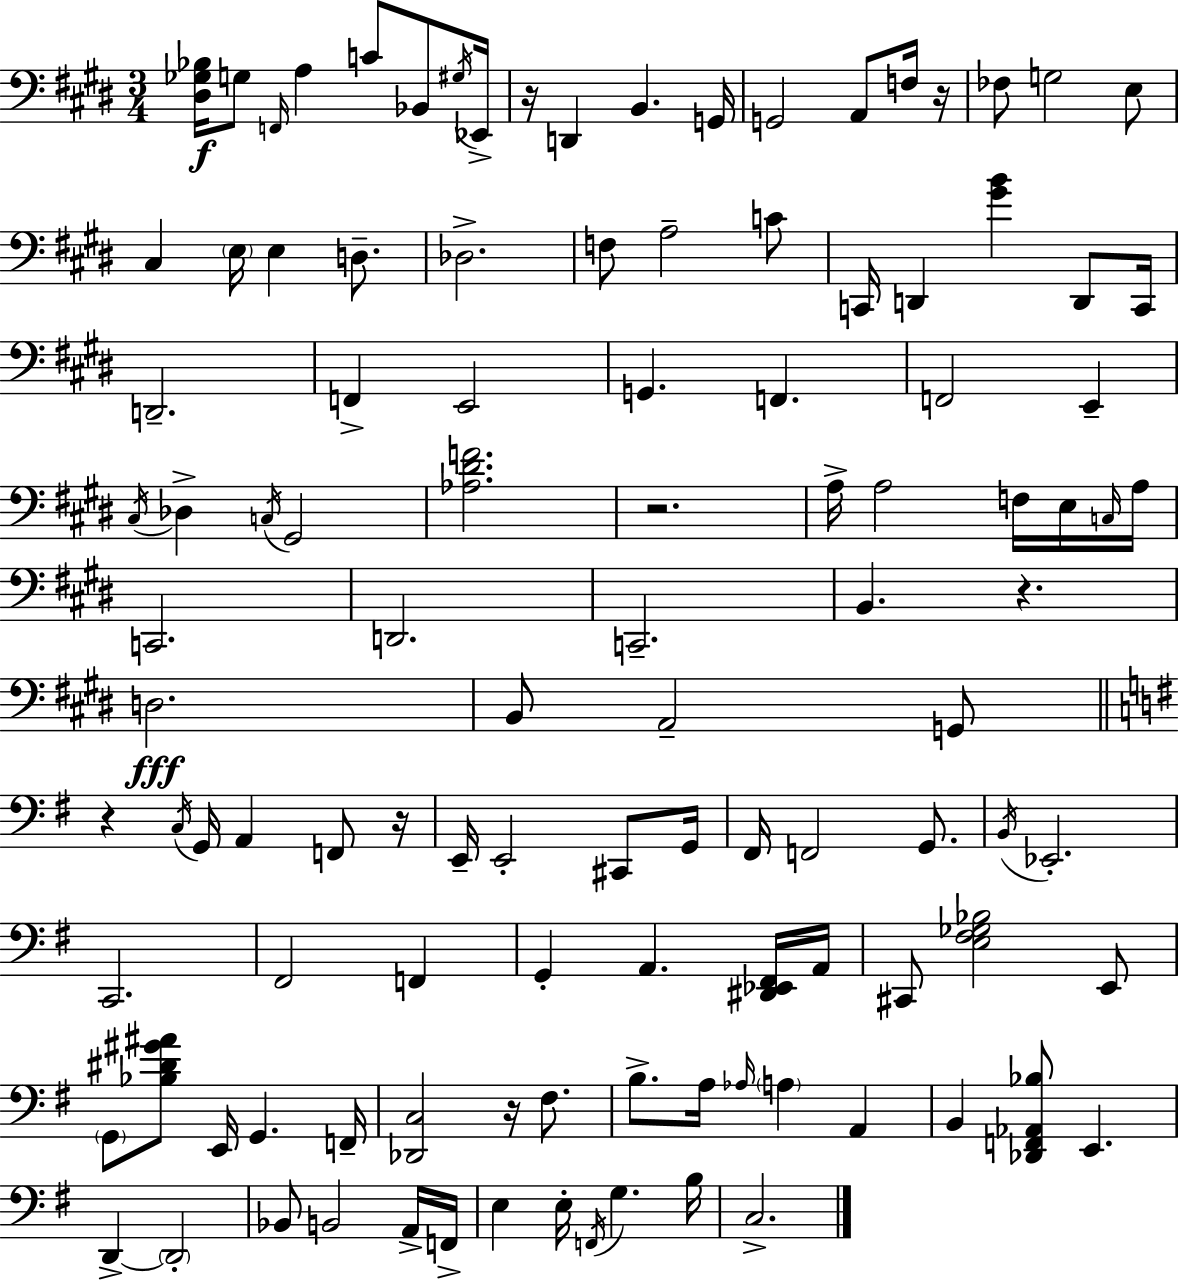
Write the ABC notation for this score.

X:1
T:
M:3/4
L:1/8
K:E clef=bass
!f![D,_G,_B,]/2 =G, {=F,,/2} A,2 =C _B,, {/^G,/2} !accent!_E,,/2 | z/2 =D,,2 B,,3 =G,,/2 | =G,,4 A,, =F,/2 z/2 | _F, =G,4 E, |
C,2 E,/2 E,2 !tenuto!=D,3/2 | !accent!_D,6 | =F, !tenuto!A,4 =C | =C,,/2 =D,,2 [GB]2 =D,, =C,,/2 |
!tenuto!=D,,6 | !accent!=F,,2 E,,4 | =G,,3 =F,,3 | =F,,4 !tenuto!E,,2 |
{/C,/2} !accent!_D,2 {/=C,/2} G,,4 | [_A,D=F]6 | z6 | !accent!A,/2 A,4 =F,/2 E,/2 {=C,/2} A,/2 |
=C,,6 | =D,,6 | !tenuto!=C,,6 | B,,3 z3 |
!fff!=D,6 | B,, !tenuto!A,,4 =G,, ||
K:Em clef=bass
z2 {/C,/2} G,,/2 A,,2 =F,, z/2 | !tenuto!E,,/2 .E,,4 ^C,, G,,/2 | F,,/2 =F,,4 G,,3/2 | {/B,,/2} ._E,,6 |
C,,6 | F,,4 =F,,2 | .G,,2 A,,3 [^D,,_E,,F,,]/2 A,,/2 | ^C,, [E,F,_G,_B,]4 E,, |
G,, [_B,^D^G^A] E,,/2 =G,,3 !tenuto!=F,,/2 | [_D,,C,]4 z/2 F,3/2 | !accent!B,3/2 A,/2 {_A,/2} =A,2 =A,,2 | B,,2 [_D,,=F,,_A,,_B,] E,,3 |
!accent!D,,2- .D,,4 | _B,, =B,,4 !accent!A,,/2 !accent!=F,,/2 | E,2 .E,/2 {/=F,,/2} G,3 B,/2 | !accent!C,6 |]